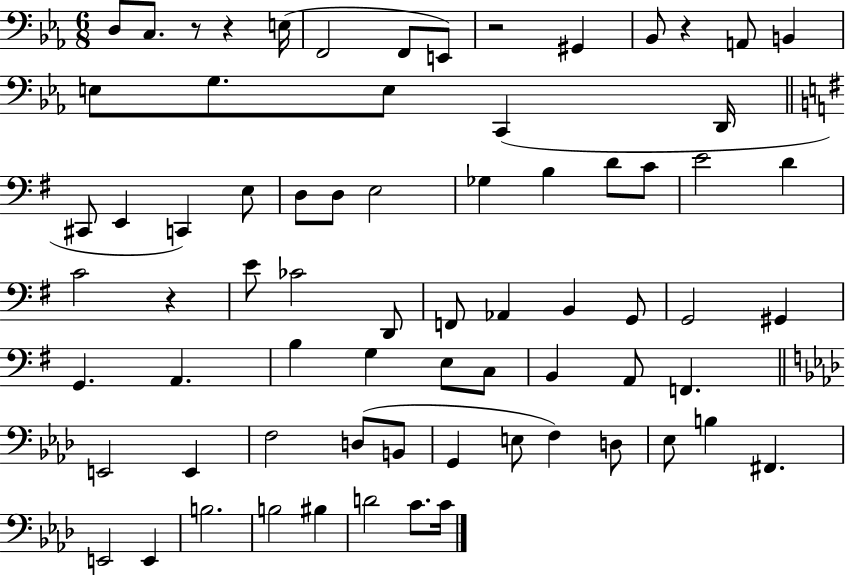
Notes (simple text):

D3/e C3/e. R/e R/q E3/s F2/h F2/e E2/e R/h G#2/q Bb2/e R/q A2/e B2/q E3/e G3/e. E3/e C2/q D2/s C#2/e E2/q C2/q E3/e D3/e D3/e E3/h Gb3/q B3/q D4/e C4/e E4/h D4/q C4/h R/q E4/e Cb4/h D2/e F2/e Ab2/q B2/q G2/e G2/h G#2/q G2/q. A2/q. B3/q G3/q E3/e C3/e B2/q A2/e F2/q. E2/h E2/q F3/h D3/e B2/e G2/q E3/e F3/q D3/e Eb3/e B3/q F#2/q. E2/h E2/q B3/h. B3/h B#3/q D4/h C4/e. C4/s